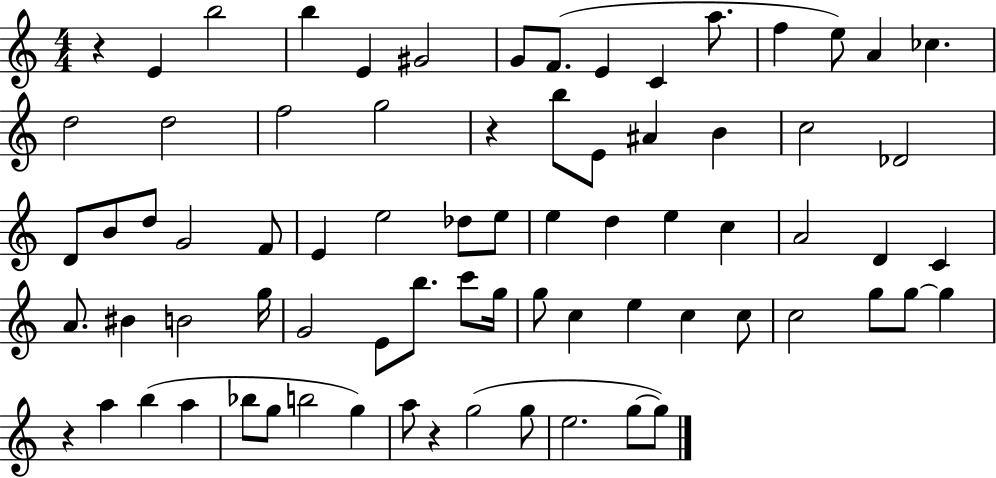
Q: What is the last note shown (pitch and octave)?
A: G5